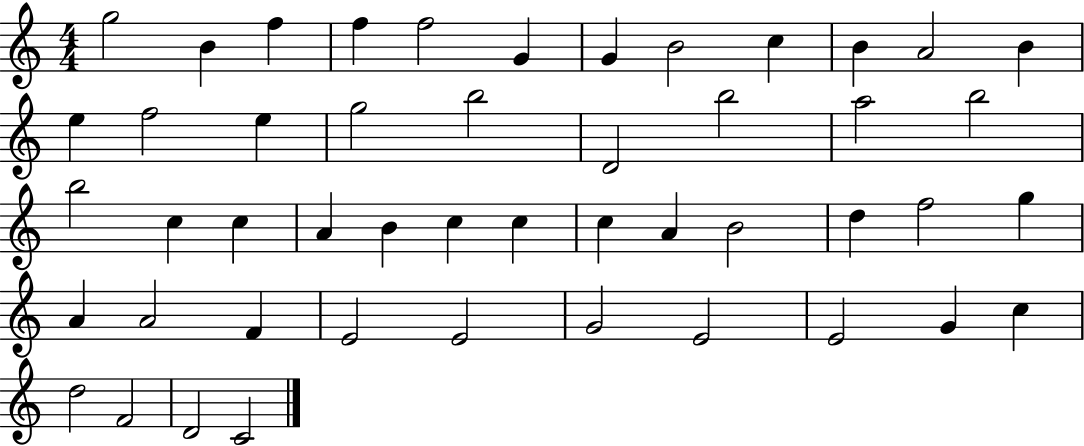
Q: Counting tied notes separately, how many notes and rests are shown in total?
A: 48